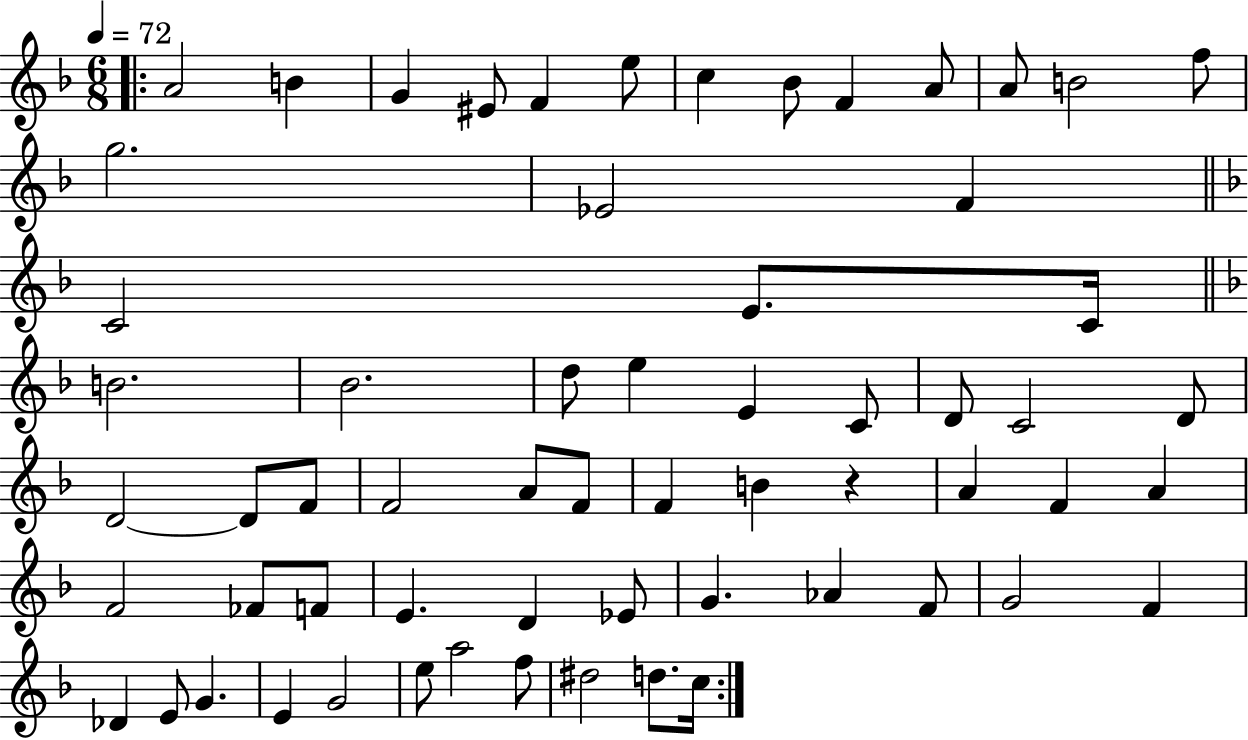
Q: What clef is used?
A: treble